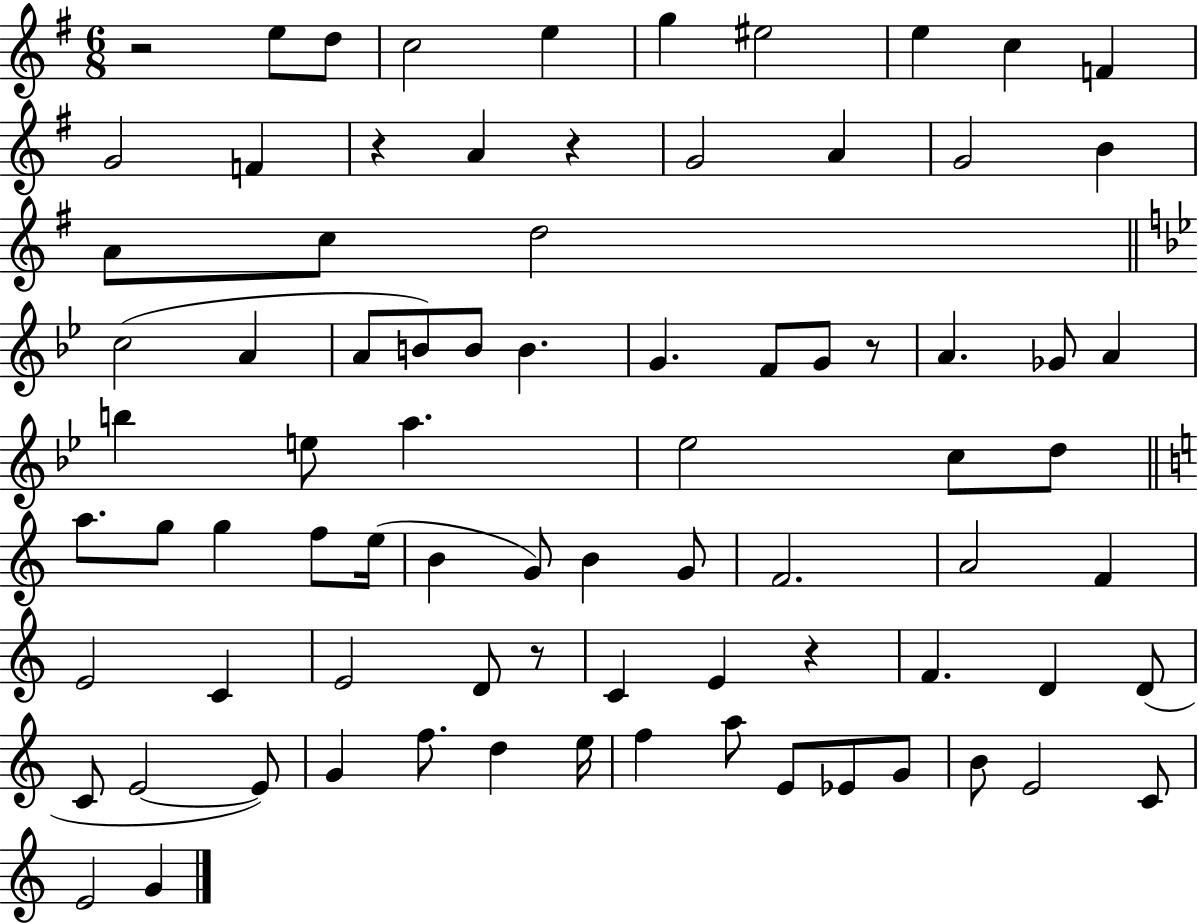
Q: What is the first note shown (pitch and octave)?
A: E5